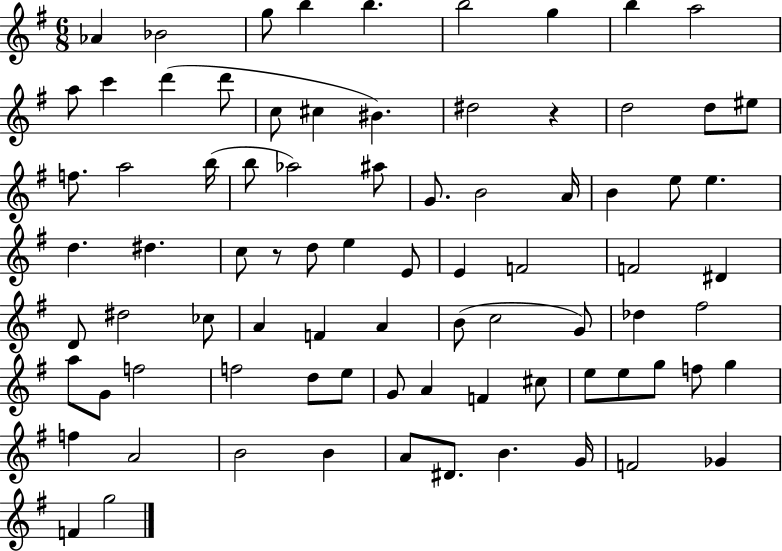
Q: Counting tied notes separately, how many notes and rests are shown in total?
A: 82